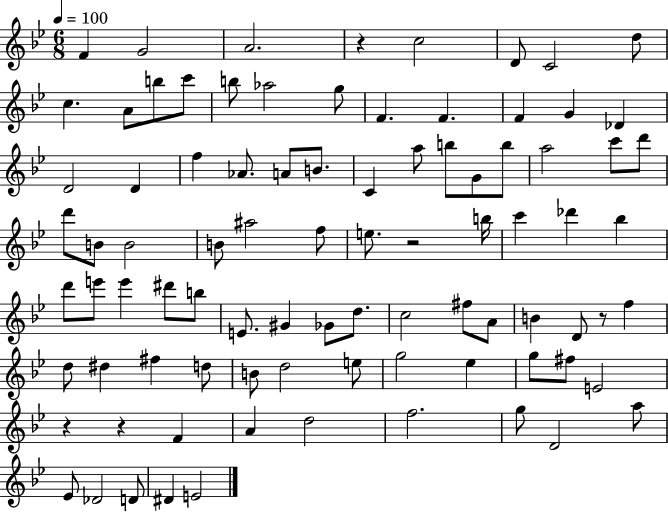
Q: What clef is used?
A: treble